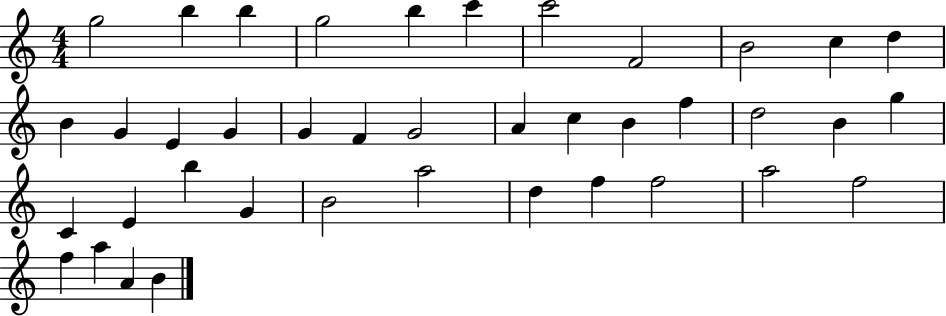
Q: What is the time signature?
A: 4/4